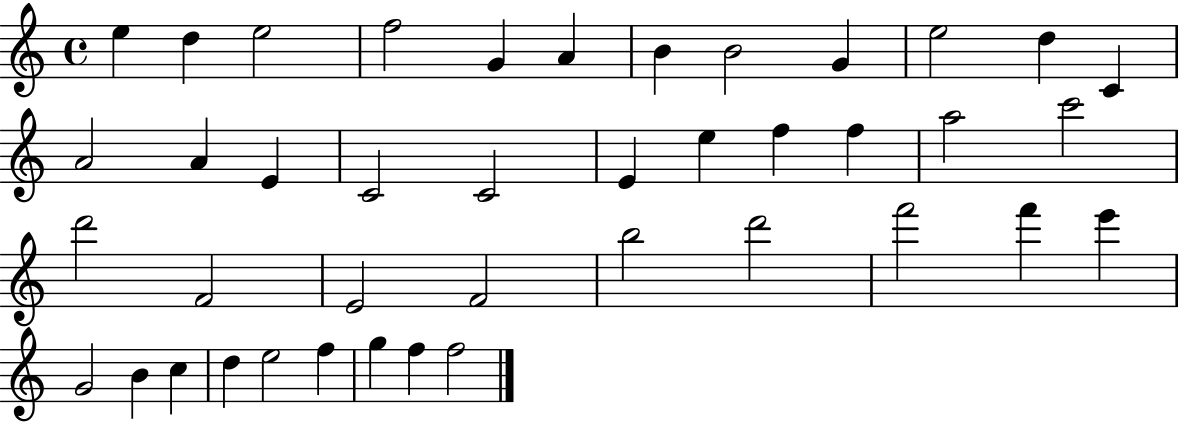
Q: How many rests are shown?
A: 0